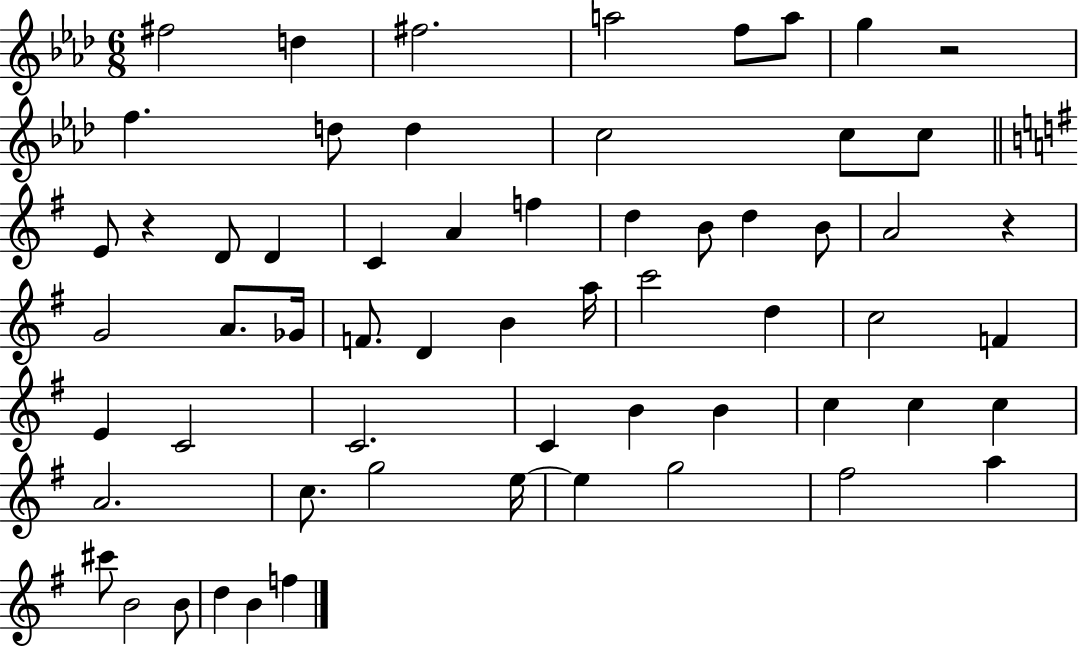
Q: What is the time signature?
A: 6/8